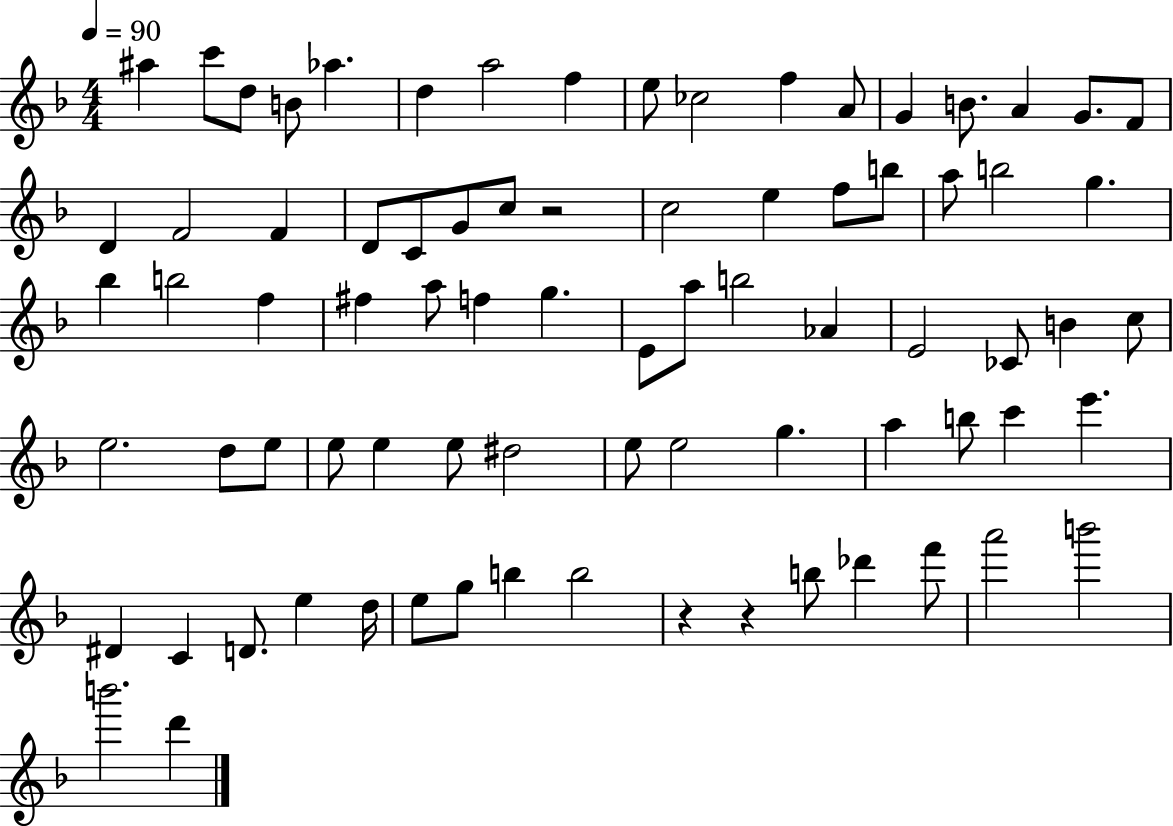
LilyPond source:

{
  \clef treble
  \numericTimeSignature
  \time 4/4
  \key f \major
  \tempo 4 = 90
  ais''4 c'''8 d''8 b'8 aes''4. | d''4 a''2 f''4 | e''8 ces''2 f''4 a'8 | g'4 b'8. a'4 g'8. f'8 | \break d'4 f'2 f'4 | d'8 c'8 g'8 c''8 r2 | c''2 e''4 f''8 b''8 | a''8 b''2 g''4. | \break bes''4 b''2 f''4 | fis''4 a''8 f''4 g''4. | e'8 a''8 b''2 aes'4 | e'2 ces'8 b'4 c''8 | \break e''2. d''8 e''8 | e''8 e''4 e''8 dis''2 | e''8 e''2 g''4. | a''4 b''8 c'''4 e'''4. | \break dis'4 c'4 d'8. e''4 d''16 | e''8 g''8 b''4 b''2 | r4 r4 b''8 des'''4 f'''8 | a'''2 b'''2 | \break b'''2. d'''4 | \bar "|."
}